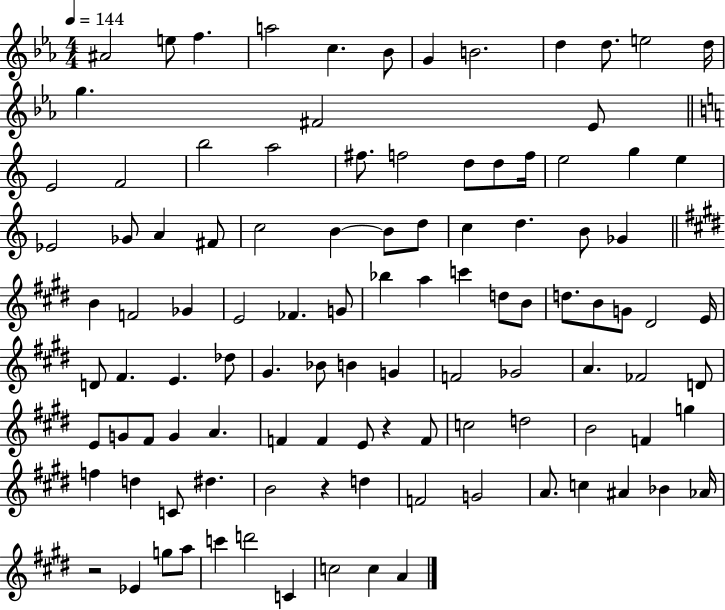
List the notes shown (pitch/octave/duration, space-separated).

A#4/h E5/e F5/q. A5/h C5/q. Bb4/e G4/q B4/h. D5/q D5/e. E5/h D5/s G5/q. F#4/h Eb4/e E4/h F4/h B5/h A5/h F#5/e. F5/h D5/e D5/e F5/s E5/h G5/q E5/q Eb4/h Gb4/e A4/q F#4/e C5/h B4/q B4/e D5/e C5/q D5/q. B4/e Gb4/q B4/q F4/h Gb4/q E4/h Fb4/q. G4/e Bb5/q A5/q C6/q D5/e B4/e D5/e. B4/e G4/e D#4/h E4/s D4/e F#4/q. E4/q. Db5/e G#4/q. Bb4/e B4/q G4/q F4/h Gb4/h A4/q. Fb4/h D4/e E4/e G4/e F#4/e G4/q A4/q. F4/q F4/q E4/e R/q F4/e C5/h D5/h B4/h F4/q G5/q F5/q D5/q C4/e D#5/q. B4/h R/q D5/q F4/h G4/h A4/e. C5/q A#4/q Bb4/q Ab4/s R/h Eb4/q G5/e A5/e C6/q D6/h C4/q C5/h C5/q A4/q